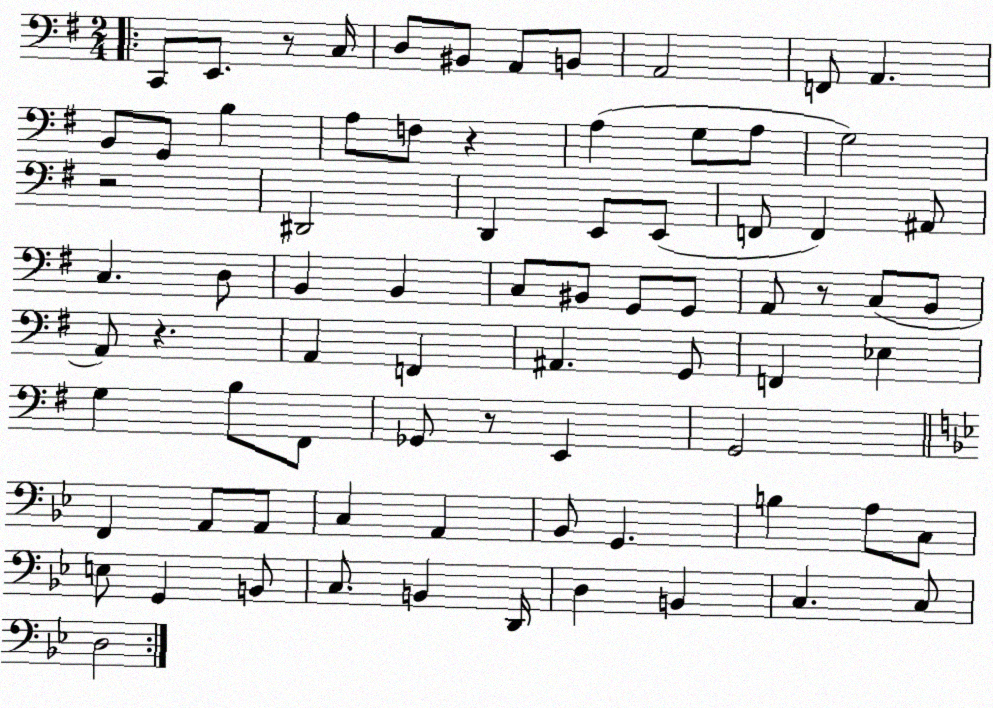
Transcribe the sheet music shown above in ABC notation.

X:1
T:
M:2/4
L:1/8
K:G clef=bass
|: C,, E,,3/2 z C,/2 | D, ^B,, A,, =B,, | A,,4 | =F,, A,,3 |
B,, G,, B,2 | A, =F, z2 | (A,2 G, A, | G,4) |
z4 | ^D,,4 | D,,2 E,, (E,, | =F,, =F,,2) ^A,, |
C,3 D, | B,,2 B,,2 | C, ^B,, G,, G,, | A,, z (C, B,, |
A,,) z3 | A,,2 =F,,2 | ^A,,3 G,, | =F,,2 _E,2 |
G,2 B, F,, | _G,, z E,,2 | G,,4 ||
K:Bb clef=bass
F,,2 A,, A,, | C,2 A,,2 | B,, G,,3 | =B,2 A, C, |
=E, G,,2 =B,, | C,3/2 =B,,2 D,,/2 | D,2 =B,,2 | C,3 C, |
D,4 :|